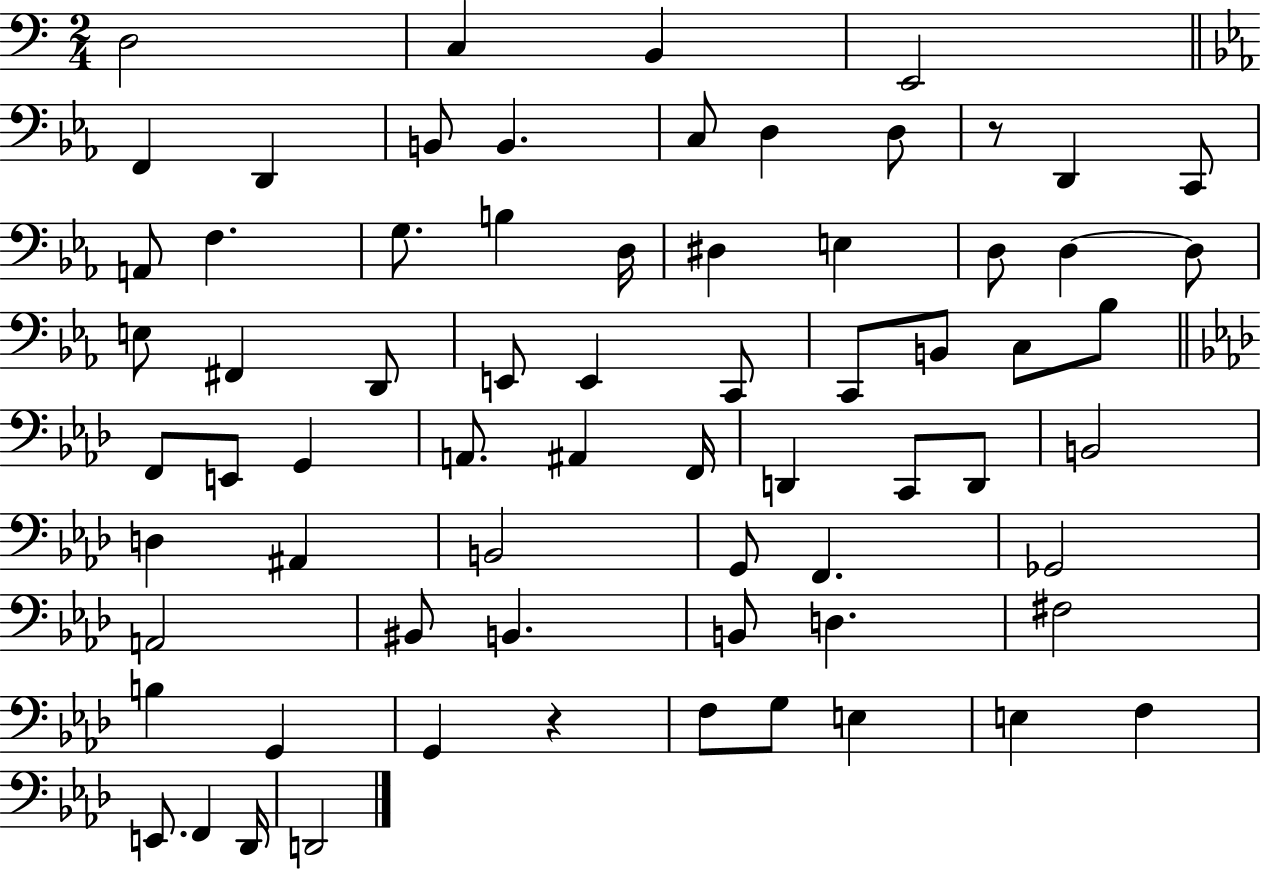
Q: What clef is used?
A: bass